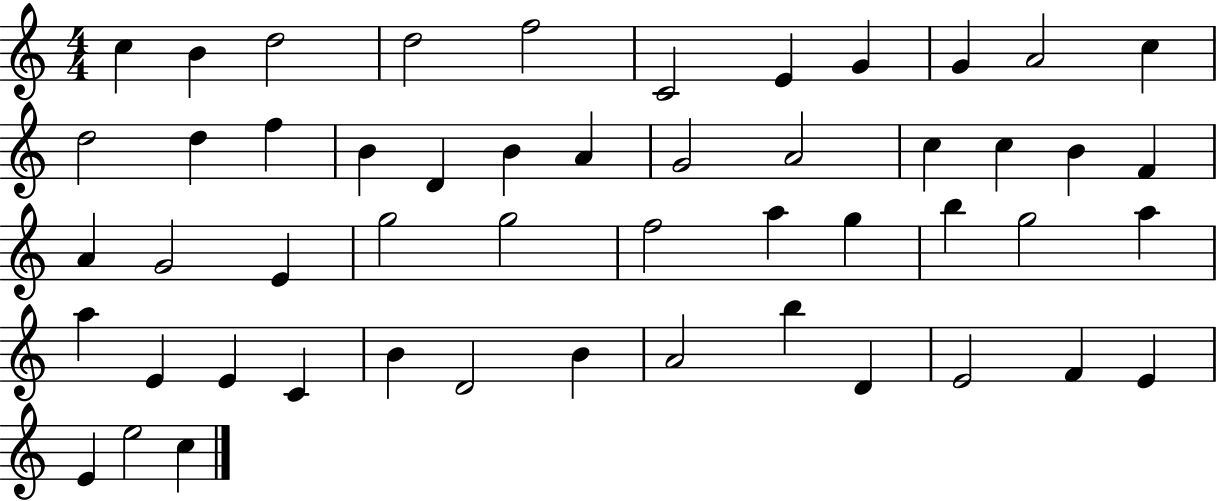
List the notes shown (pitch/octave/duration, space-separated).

C5/q B4/q D5/h D5/h F5/h C4/h E4/q G4/q G4/q A4/h C5/q D5/h D5/q F5/q B4/q D4/q B4/q A4/q G4/h A4/h C5/q C5/q B4/q F4/q A4/q G4/h E4/q G5/h G5/h F5/h A5/q G5/q B5/q G5/h A5/q A5/q E4/q E4/q C4/q B4/q D4/h B4/q A4/h B5/q D4/q E4/h F4/q E4/q E4/q E5/h C5/q